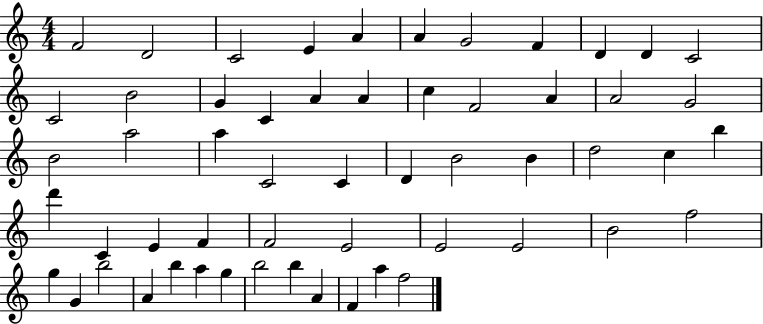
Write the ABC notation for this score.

X:1
T:
M:4/4
L:1/8
K:C
F4 D4 | C4 E2 A2 | A2 G4 F2 | D2 D2 C4 |
C4 B4 | G2 C2 A2 A2 | c2 F4 A2 | A4 G4 |
B4 a4 | a2 C4 C2 | D2 B4 B2 | d4 c2 b2 |
d'2 C2 E2 F2 | F4 E4 | E4 E4 | B4 f4 |
g2 G2 b4 | A2 b2 a2 g2 | b4 b2 A2 | F2 a2 f4 |]